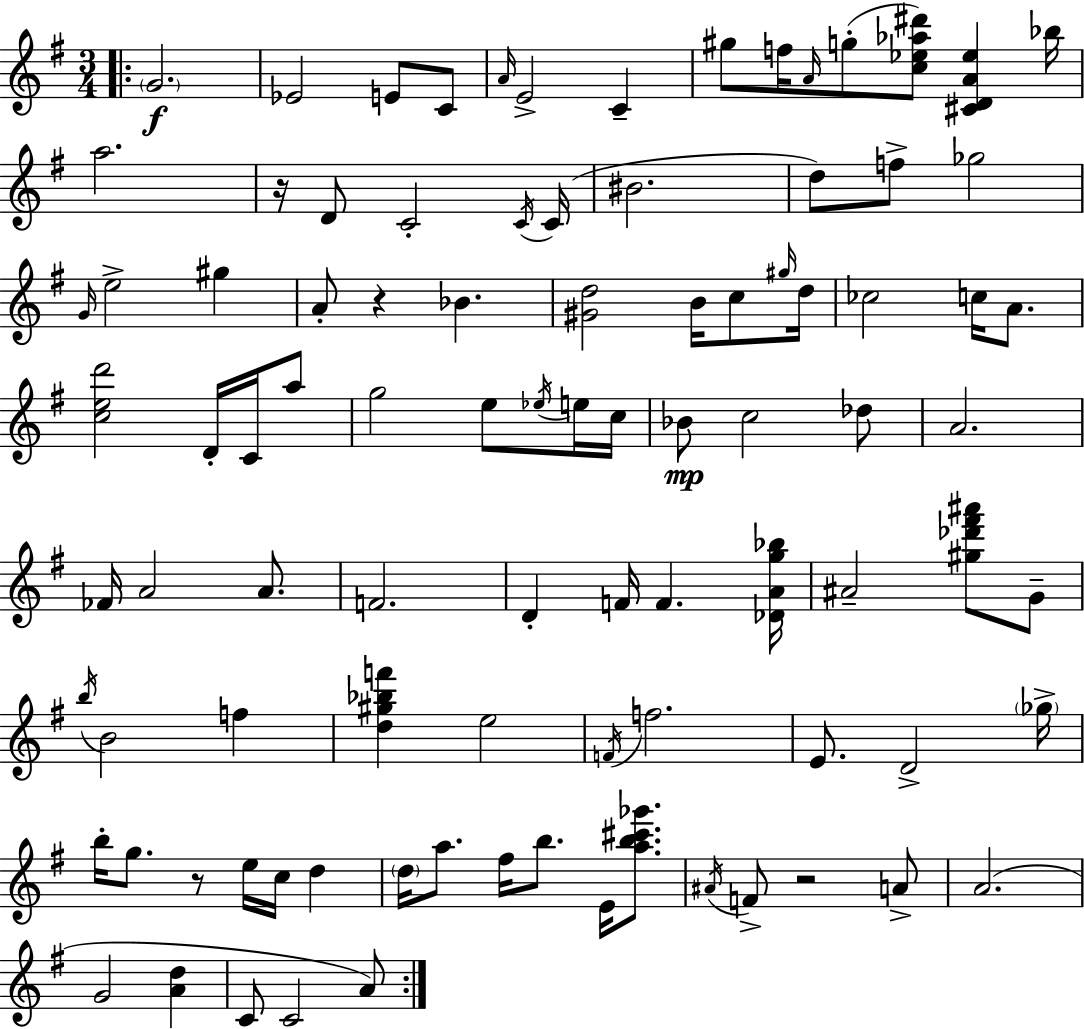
X:1
T:
M:3/4
L:1/8
K:Em
|: !f!G6 | _E4 =E C | {A/2} !accent!E4 !tenuto!C2 | ^g =f/2 {A/2} (.=g [c_e_a^d']) [^C=D=A_e]2 _b/2 |
a6 | z/2 D .C4 {/C/2} (C/2 | ^B6 | d) !accent!=f _g4 |
{G/2} !accent!e4 ^g2 | .A z2 _B3 | [^Gd]4 B/2 c {^g/2} d/2 | _c4 =c/2 A3/2 |
[ced']4 .D/2 C/2 a | g4 e {/_e/2} =e/2 c/2 | !mp!_B c4 _d | A6 |
_F/2 A4 A3/2 | =F6 | .D2 =F/2 =F3 [_DAg_b]/2 | !tenuto!^A4 [^g_d'f'^a'] !tenuto!=G |
{/b/2} B4 =f2 | [d^g_b=f']2 e4 | {/=F/2} =f6 | E3/2 !accent!D4 !accent!_g/2 |
.b/2 g3/2 z e/2 c/2 d2 | d/2 a3/2 f/2 b3/2 E/2 [ab^c'_g']3/2 | {/^A/2} !accent!=F z4 !accent!=A | (A6 |
G4 [Ad]2 | C C4 A) :|